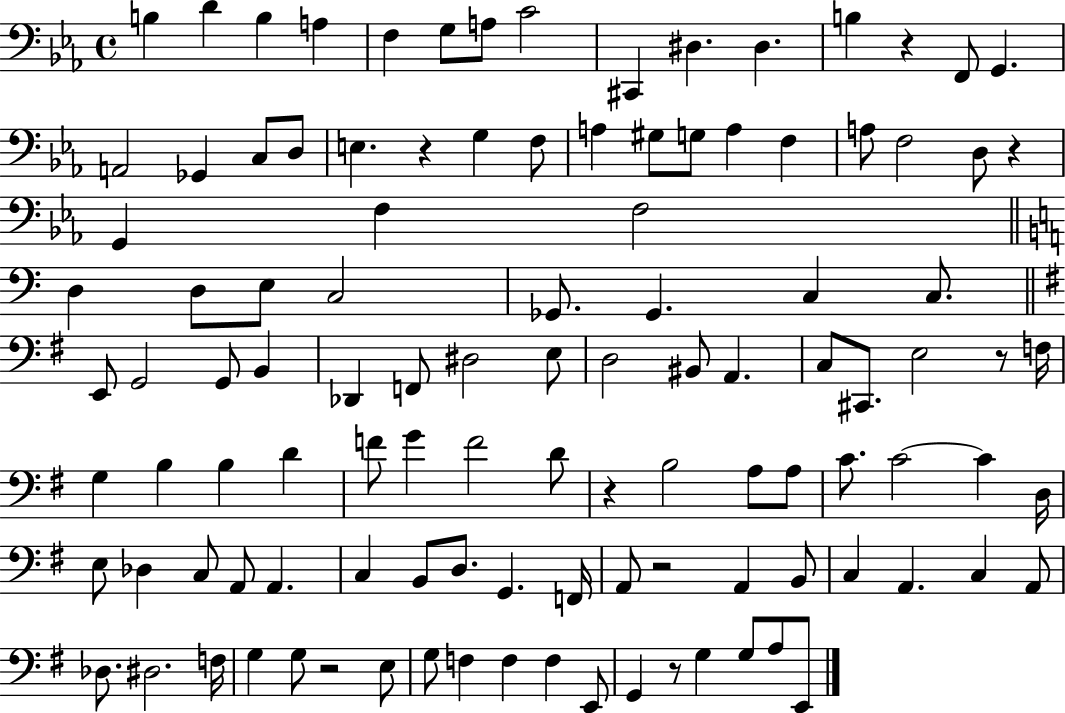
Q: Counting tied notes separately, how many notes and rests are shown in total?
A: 111